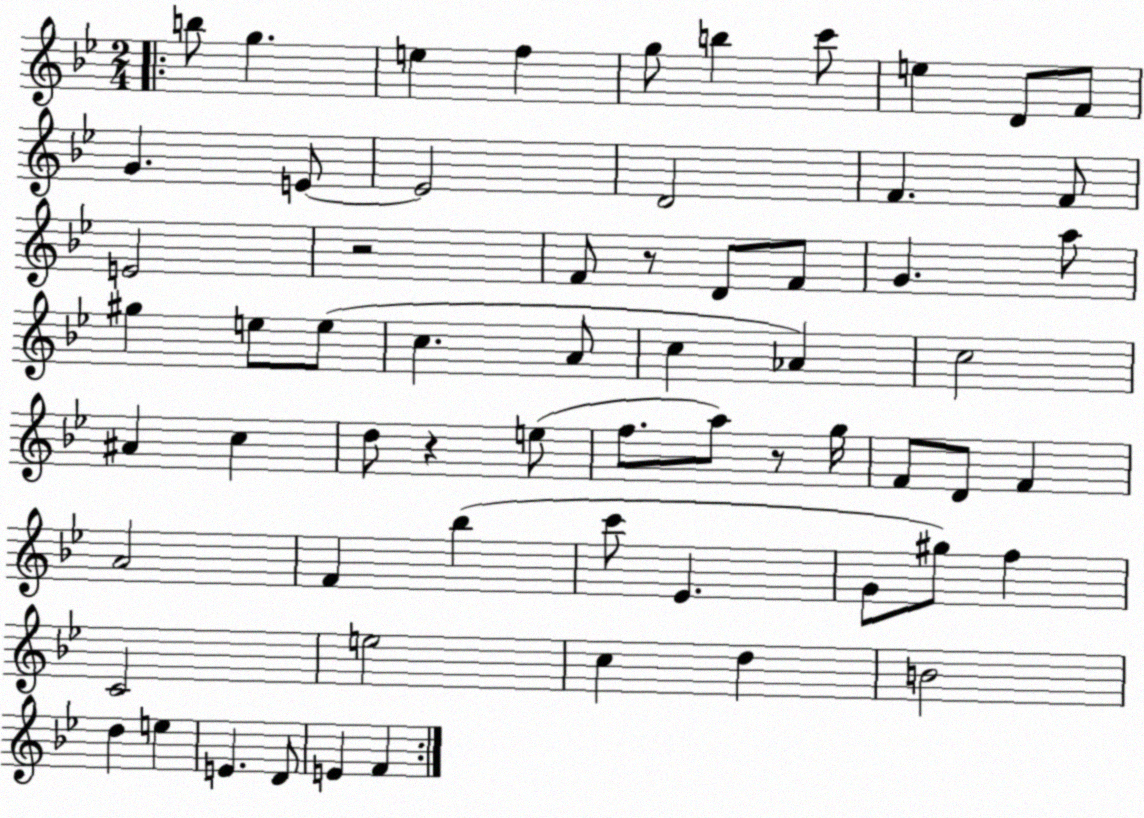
X:1
T:
M:2/4
L:1/8
K:Bb
|: =b g3 | =e2 f2 | g =b2 c' | =e2 D F |
G3 =E- | =E4 | D4 | F3 F |
=E4 | z4 | F z D F | G3 a |
^g2 =e (=e | c3 A | c2 _A2) | c4 |
^A2 c2 | d z2 (=e | f3/2 a) z g/2 | F D F2 |
A4 | F2 (b2 | c' E3 | G ^g) f2 |
C4 | =e4 | c2 d2 | =B4 |
d2 =e2 | =E3 D | =E2 F2 :|